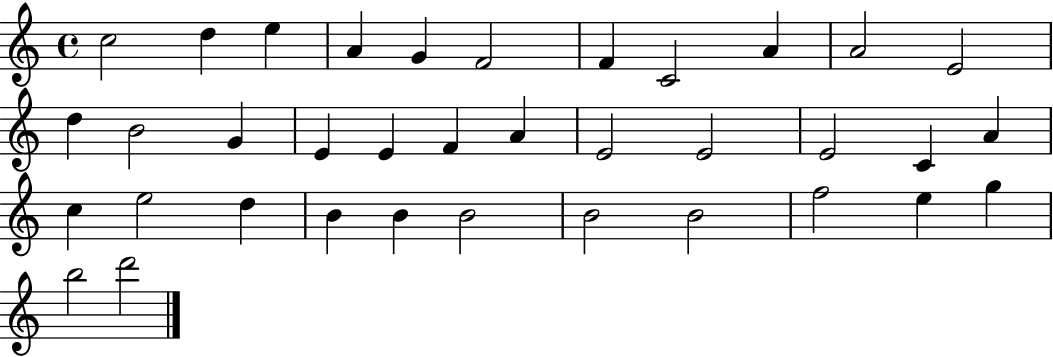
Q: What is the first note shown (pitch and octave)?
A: C5